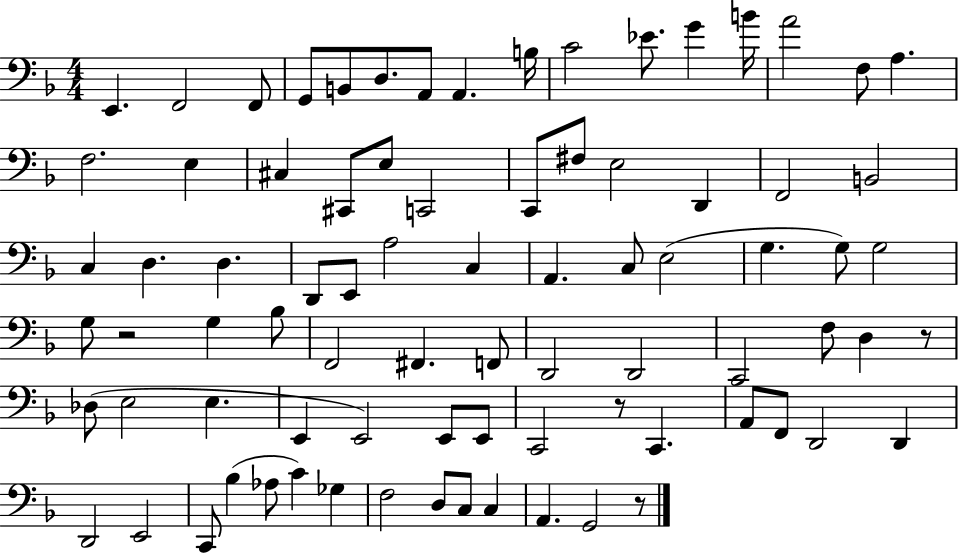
X:1
T:
M:4/4
L:1/8
K:F clef=bass
E,,3 F,,4 F,, | G,, =B,, D,3/2 A,, A,,3 =B,/2 | C4 _E3/2 G2 =B/2 | A4 F, A,3 |
F,6 E,2 | ^C,2 ^C,, E, =C,,4 | C,, ^F, E,4 D,,2 | F,,4 =B,,4 |
C,2 D,3 D,3 | D,, E,, A,4 C,2 | A,,3 C, (E,4 | G,3 G,) G,4 |
G, z4 G,2 B, | F,,4 ^F,,3 =F,, | D,,4 D,,4 | C,,4 F, D,2 z |
(_D, E,4 E,3 | E,,2 E,,4) E,, E,, | C,,4 z C,,3 | A,, F,, D,,4 D,,2 |
D,,4 E,,4 | C,, (B,2 _A, C2) _G,2 | F,4 D, C, C,2 | A,,3 G,,4 z |]